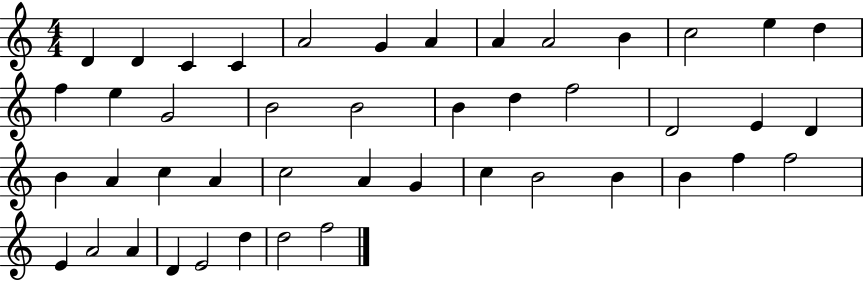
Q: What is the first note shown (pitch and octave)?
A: D4